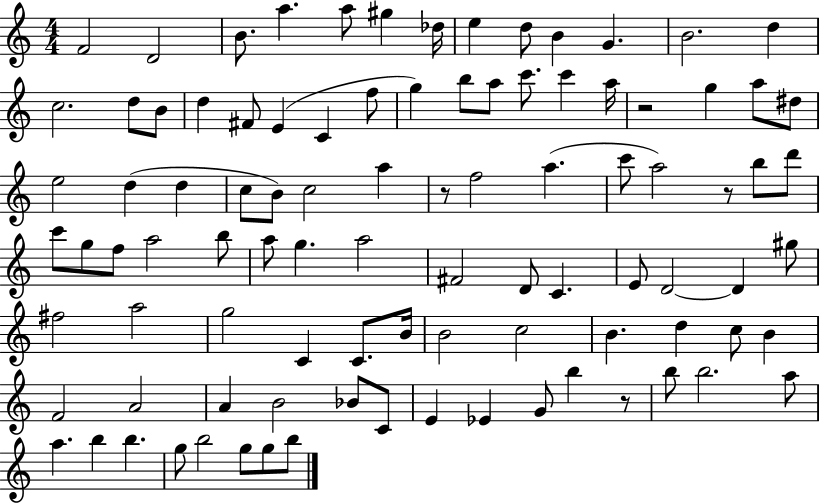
{
  \clef treble
  \numericTimeSignature
  \time 4/4
  \key c \major
  f'2 d'2 | b'8. a''4. a''8 gis''4 des''16 | e''4 d''8 b'4 g'4. | b'2. d''4 | \break c''2. d''8 b'8 | d''4 fis'8 e'4( c'4 f''8 | g''4) b''8 a''8 c'''8. c'''4 a''16 | r2 g''4 a''8 dis''8 | \break e''2 d''4( d''4 | c''8 b'8) c''2 a''4 | r8 f''2 a''4.( | c'''8 a''2) r8 b''8 d'''8 | \break c'''8 g''8 f''8 a''2 b''8 | a''8 g''4. a''2 | fis'2 d'8 c'4. | e'8 d'2~ d'4 gis''8 | \break fis''2 a''2 | g''2 c'4 c'8. b'16 | b'2 c''2 | b'4. d''4 c''8 b'4 | \break f'2 a'2 | a'4 b'2 bes'8 c'8 | e'4 ees'4 g'8 b''4 r8 | b''8 b''2. a''8 | \break a''4. b''4 b''4. | g''8 b''2 g''8 g''8 b''8 | \bar "|."
}